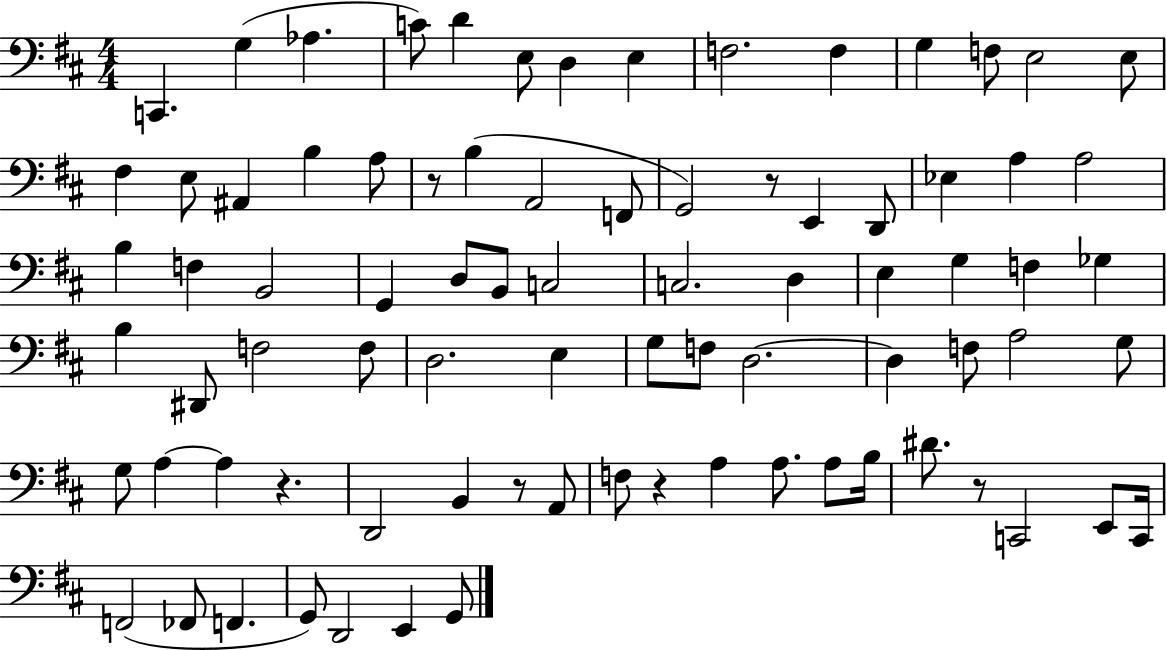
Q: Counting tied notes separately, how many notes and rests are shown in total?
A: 82